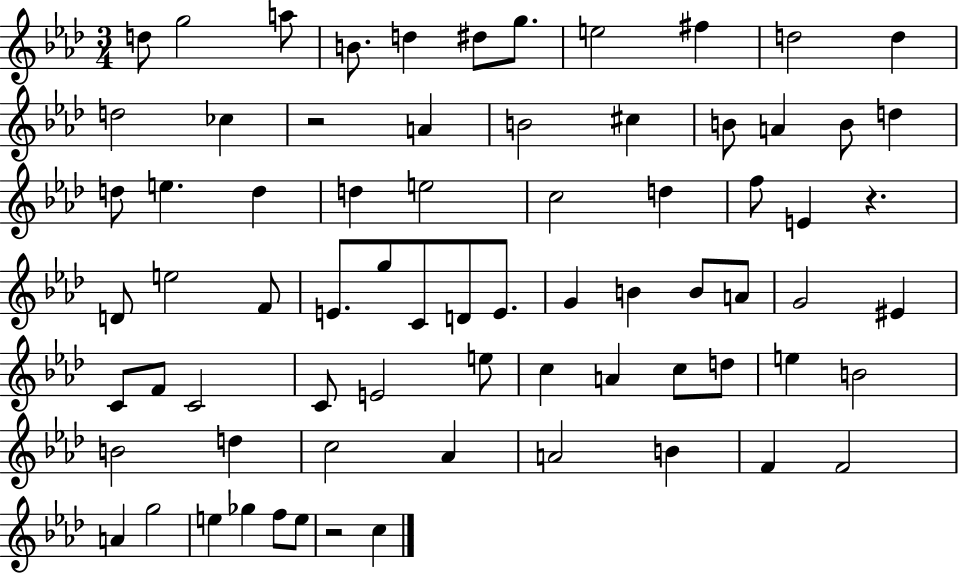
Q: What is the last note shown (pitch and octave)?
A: C5